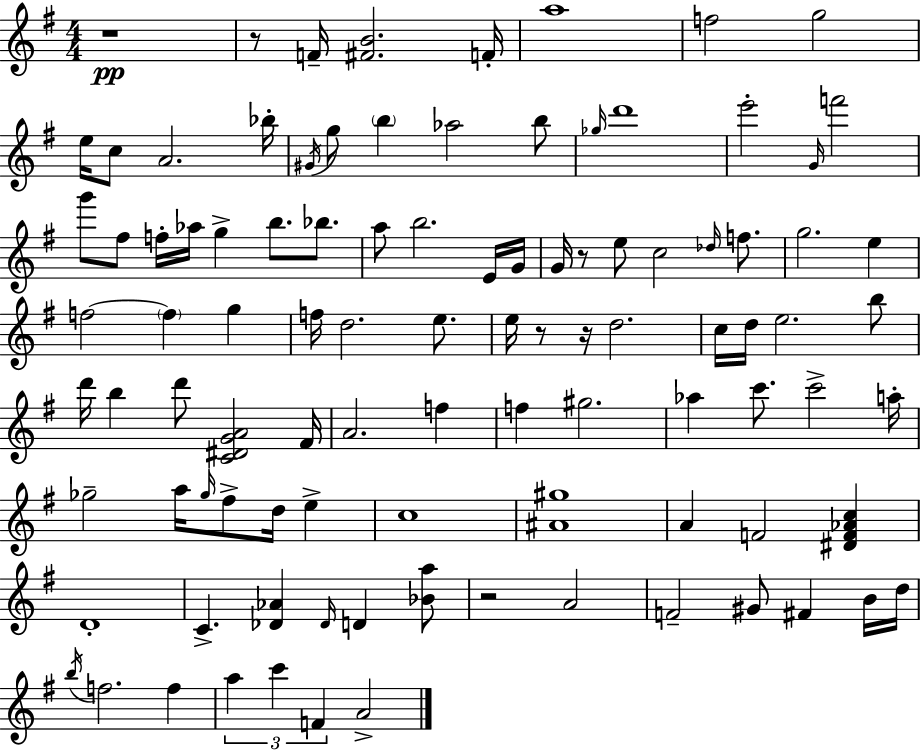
X:1
T:
M:4/4
L:1/8
K:G
!pp!z8 | z !tenuto!=F/2 [^FB]6 .=F/2 | a8 | =f4 g4 |
e/2 c A6 ._b/2 | {/^G/2} =g b2 _a4 b | {_g/2} d'8 | .e'4 {G/2} =f'4 |
g' f .=f/2 _a/2 !accent!g2 b3/2 _b3/2 | a b6 E/2 G/2 | G/2 z e c4 {_d/2} =f3/2 | g6 e2 |
=f4- =f2 g2 | =f/2 d6 e3/2 | e/2 z z/2 d6 | c/2 d/2 e6 b |
d'/2 b2 d' [C^DGA]4 F/2 | A6 =f2 | =f2 ^g6 | _a2 c'3/2 !accent!c'4 .=a/2 |
!tenuto!_g4 a/2 {_g/2} !accent!f d/2 !accent!e2 | c8 | [^A^g]8 | A2 =F4 [^D=F_Ac]2 |
.D8 | !accent!C3 [_D_A]2 {_D/2} =D2 [_B=a] | z4 A4 | !tenuto!=F4 ^G ^F2 B/2 d/2 |
{/b/2} =f6 =f2 | (3a2 c'2 =F2 !accent!A4 |]